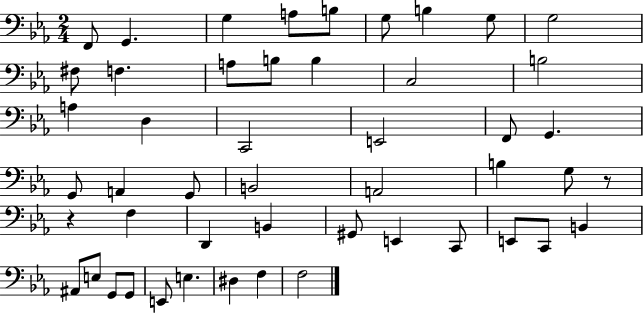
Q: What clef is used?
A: bass